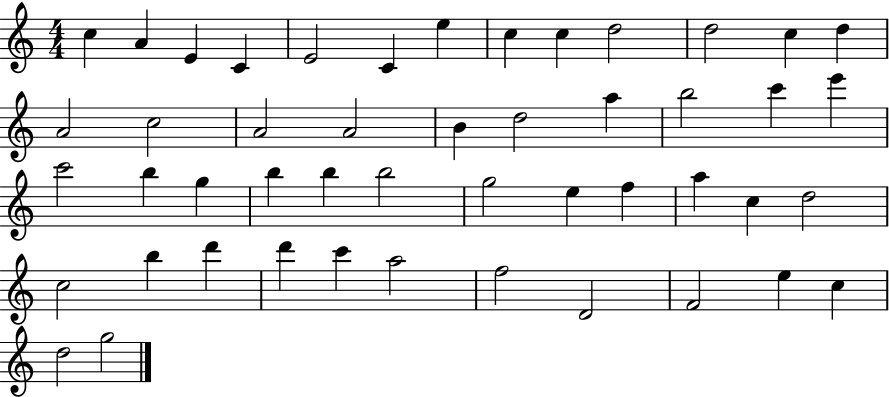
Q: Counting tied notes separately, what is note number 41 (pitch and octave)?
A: A5